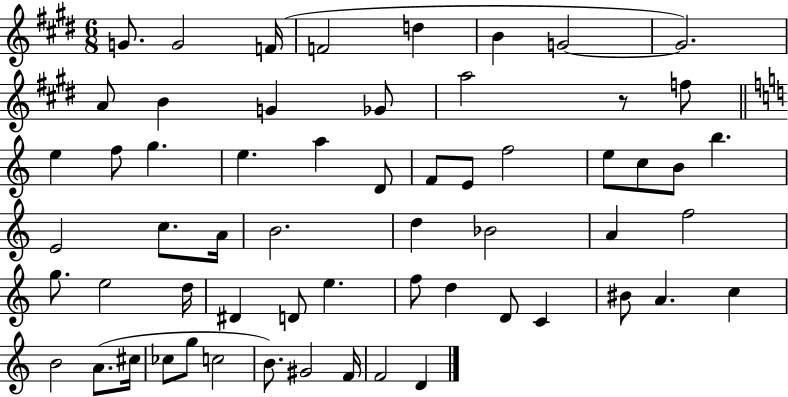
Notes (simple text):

G4/e. G4/h F4/s F4/h D5/q B4/q G4/h G4/h. A4/e B4/q G4/q Gb4/e A5/h R/e F5/e E5/q F5/e G5/q. E5/q. A5/q D4/e F4/e E4/e F5/h E5/e C5/e B4/e B5/q. E4/h C5/e. A4/s B4/h. D5/q Bb4/h A4/q F5/h G5/e. E5/h D5/s D#4/q D4/e E5/q. F5/e D5/q D4/e C4/q B#4/e A4/q. C5/q B4/h A4/e. C#5/s Cb5/e G5/e C5/h B4/e. G#4/h F4/s F4/h D4/q